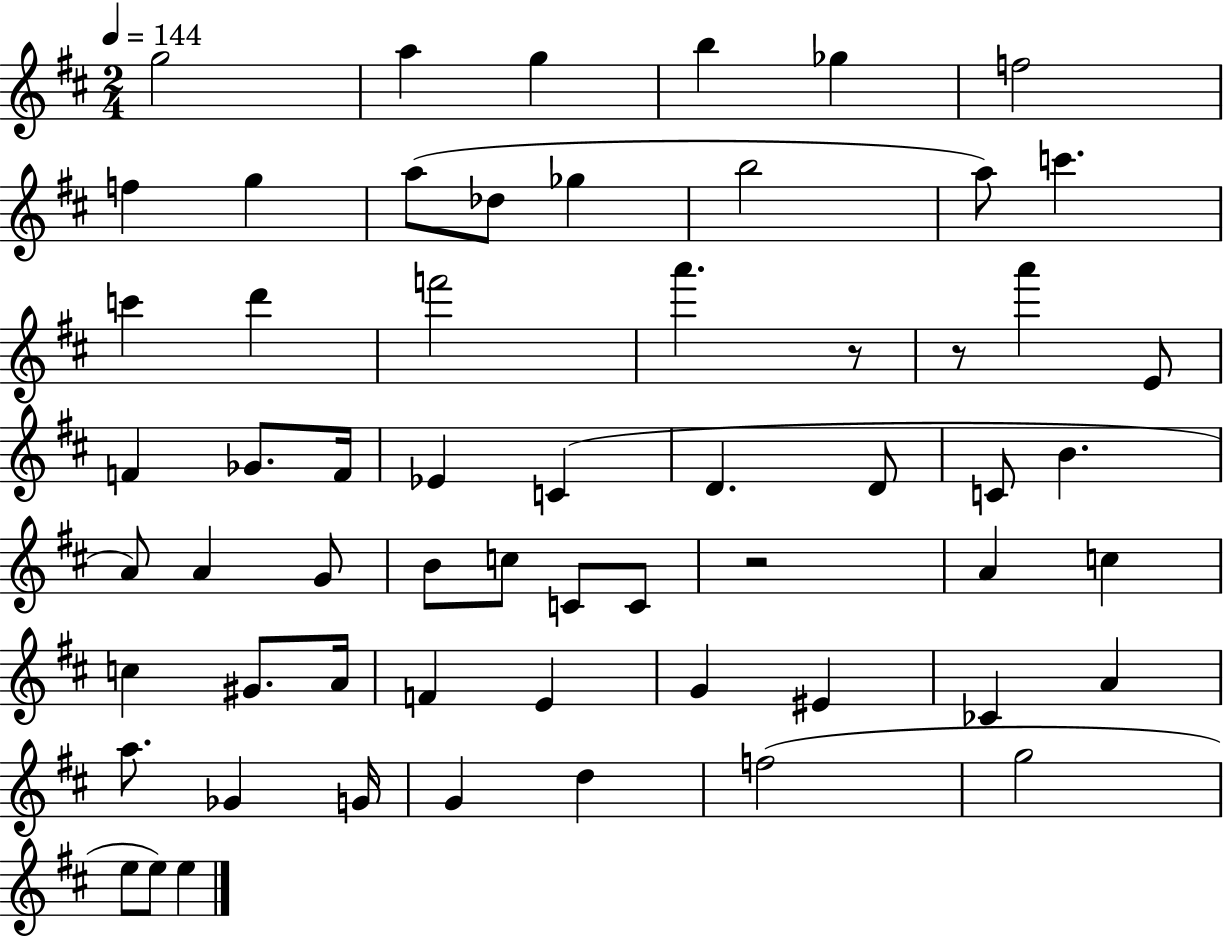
G5/h A5/q G5/q B5/q Gb5/q F5/h F5/q G5/q A5/e Db5/e Gb5/q B5/h A5/e C6/q. C6/q D6/q F6/h A6/q. R/e R/e A6/q E4/e F4/q Gb4/e. F4/s Eb4/q C4/q D4/q. D4/e C4/e B4/q. A4/e A4/q G4/e B4/e C5/e C4/e C4/e R/h A4/q C5/q C5/q G#4/e. A4/s F4/q E4/q G4/q E#4/q Cb4/q A4/q A5/e. Gb4/q G4/s G4/q D5/q F5/h G5/h E5/e E5/e E5/q